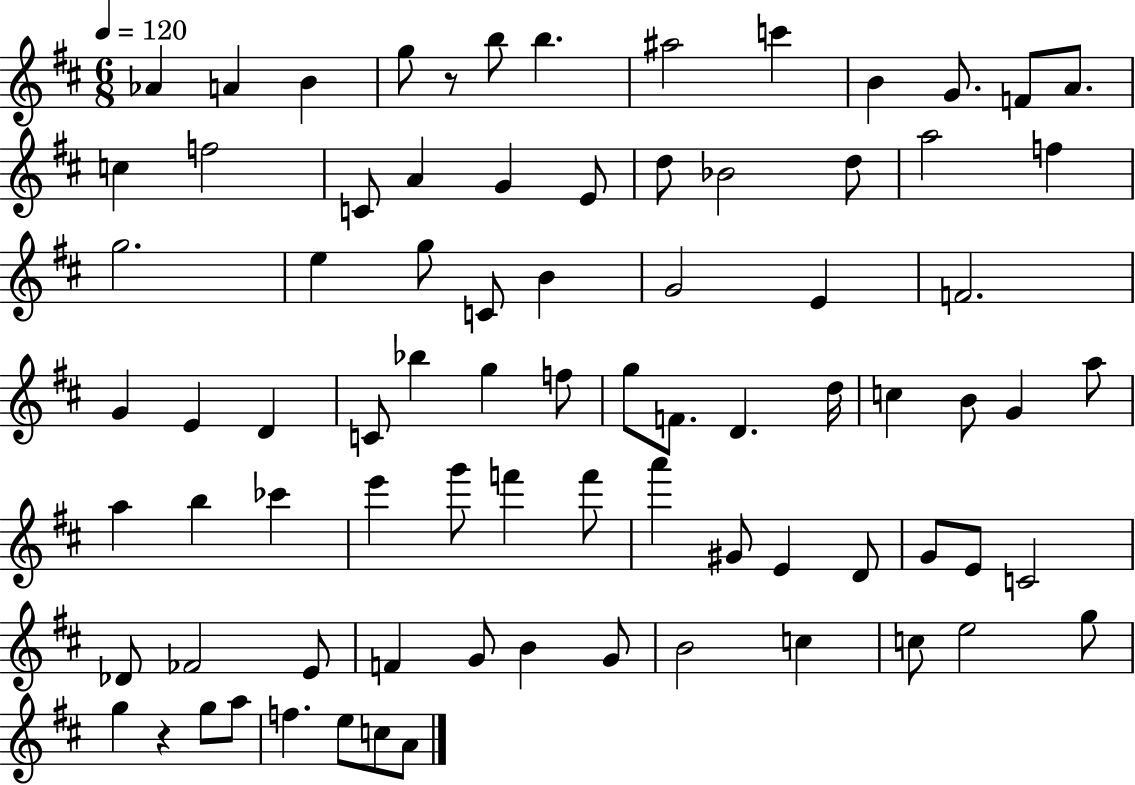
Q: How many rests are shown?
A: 2